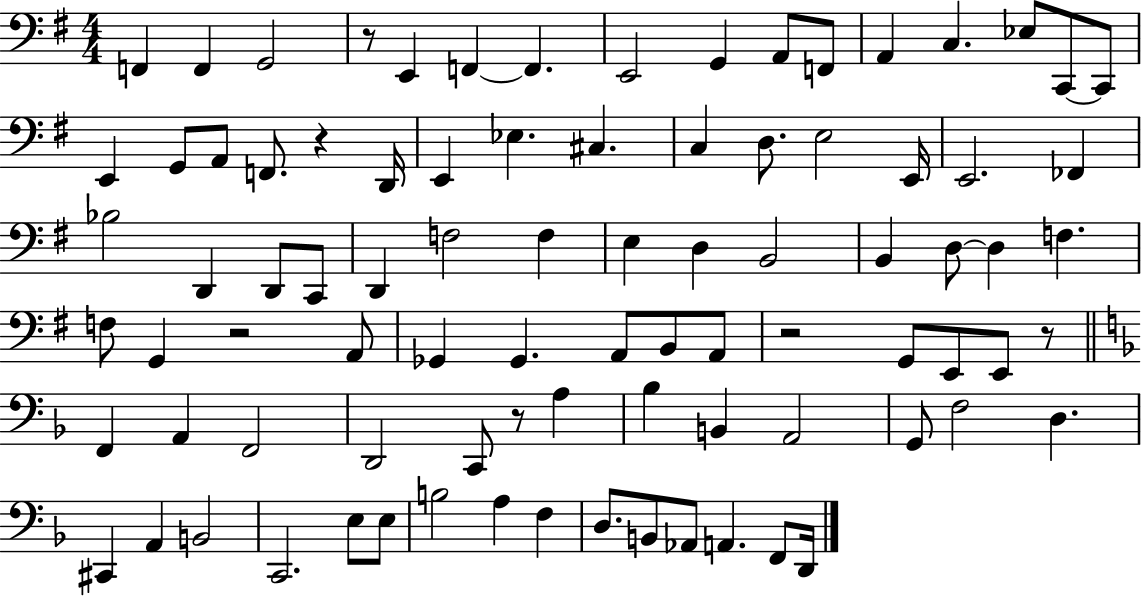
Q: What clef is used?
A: bass